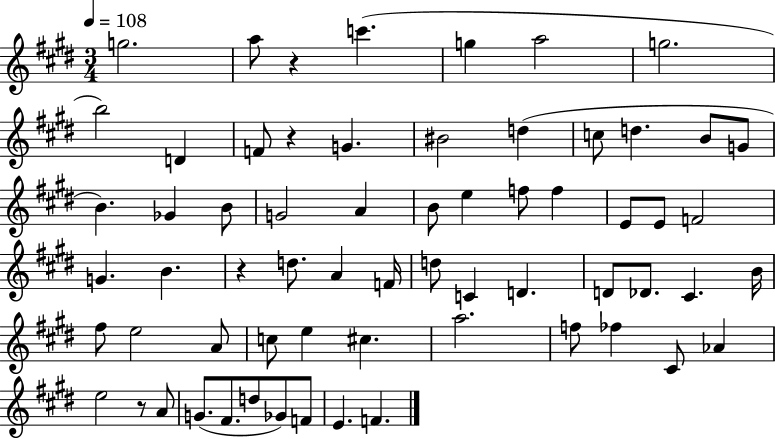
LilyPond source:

{
  \clef treble
  \numericTimeSignature
  \time 3/4
  \key e \major
  \tempo 4 = 108
  g''2. | a''8 r4 c'''4.( | g''4 a''2 | g''2. | \break b''2) d'4 | f'8 r4 g'4. | bis'2 d''4( | c''8 d''4. b'8 g'8 | \break b'4.) ges'4 b'8 | g'2 a'4 | b'8 e''4 f''8 f''4 | e'8 e'8 f'2 | \break g'4. b'4. | r4 d''8. a'4 f'16 | d''8 c'4 d'4. | d'8 des'8. cis'4. b'16 | \break fis''8 e''2 a'8 | c''8 e''4 cis''4. | a''2. | f''8 fes''4 cis'8 aes'4 | \break e''2 r8 a'8 | g'8.( fis'8. d''8 ges'8) f'8 | e'4. f'4. | \bar "|."
}